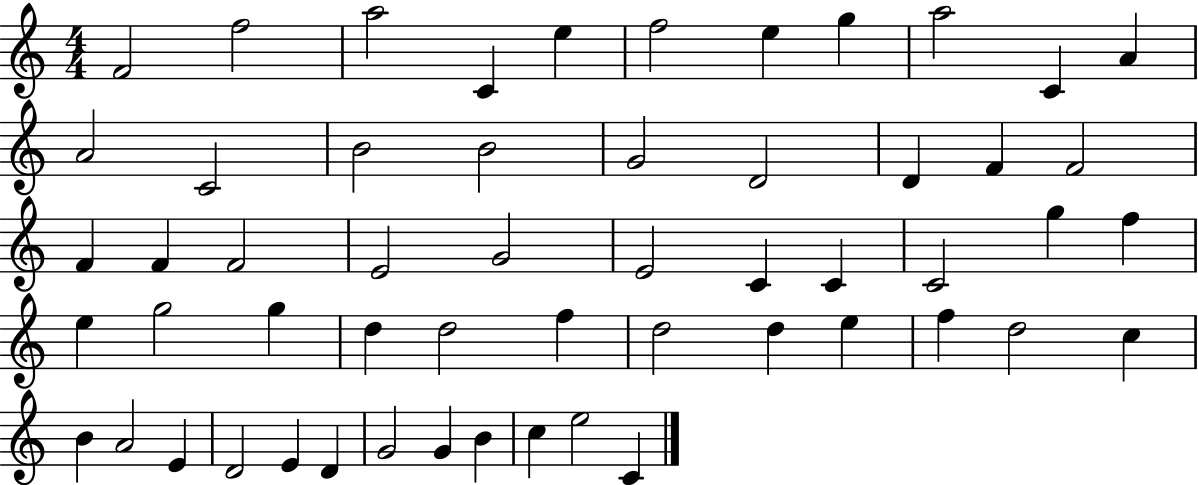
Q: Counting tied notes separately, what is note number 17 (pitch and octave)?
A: D4